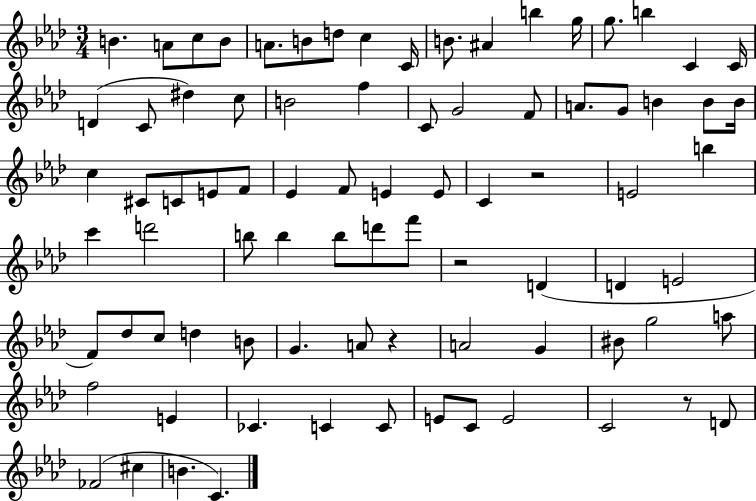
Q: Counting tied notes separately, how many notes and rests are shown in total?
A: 83